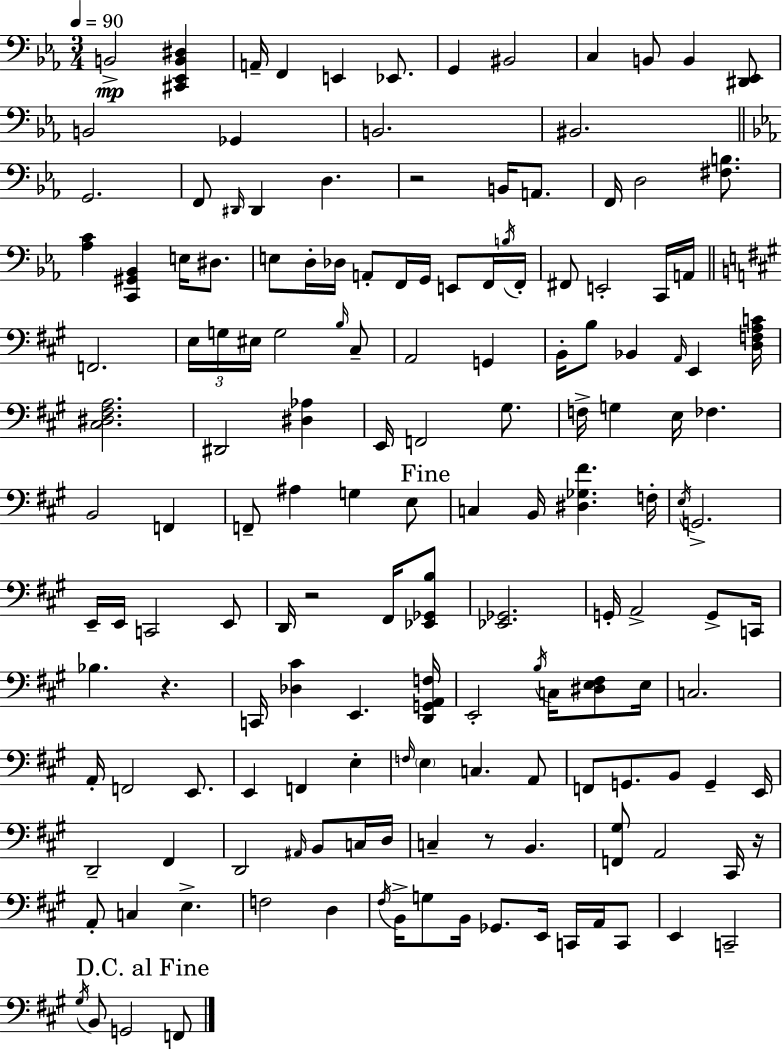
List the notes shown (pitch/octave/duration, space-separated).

B2/h [C#2,Eb2,B2,D#3]/q A2/s F2/q E2/q Eb2/e. G2/q B#2/h C3/q B2/e B2/q [D#2,Eb2]/e B2/h Gb2/q B2/h. B#2/h. G2/h. F2/e {D#2/s} D#2/q D3/q. R/h B2/s A2/e. F2/s D3/h [F#3,B3]/e. [Ab3,C4]/q [C2,G#2,Bb2]/q E3/s D#3/e. E3/e D3/s Db3/s A2/e F2/s G2/s E2/e F2/s {B3/s} F2/s F#2/e E2/h C2/s A2/s F2/h. 3(E3/s G3/s E#3/s) G3/h {B3/s} C#3/e A2/h G2/q B2/s B3/e Bb2/q {A2/s} E2/q [D3,F3,A3,C4]/s [C#3,D#3,F#3,A3]/h. D#2/h [D#3,Ab3]/q E2/s F2/h G#3/e. F3/s G3/q E3/s Fb3/q. B2/h F2/q F2/e A#3/q G3/q E3/e C3/q B2/s [D#3,Gb3,F#4]/q. F3/s {E3/s} G2/h. E2/s E2/s C2/h E2/e D2/s R/h F#2/s [Eb2,Gb2,B3]/e [Eb2,Gb2]/h. G2/s A2/h G2/e C2/s Bb3/q. R/q. C2/s [Db3,C#4]/q E2/q. [D2,G2,A2,F3]/s E2/h {B3/s} C3/s [D#3,E3,F#3]/e E3/s C3/h. A2/s F2/h E2/e. E2/q F2/q E3/q {F3/s} E3/q C3/q. A2/e F2/e G2/e. B2/e G2/q E2/s D2/h F#2/q D2/h {A#2/s} B2/e C3/s D3/s C3/q R/e B2/q. [F2,G#3]/e A2/h C#2/s R/s A2/e C3/q E3/q. F3/h D3/q {F#3/s} B2/s G3/e B2/s Gb2/e. E2/s C2/s A2/s C2/e E2/q C2/h {G#3/s} B2/e G2/h F2/e